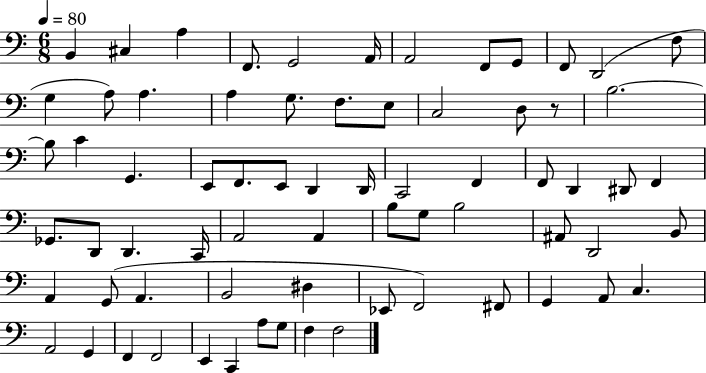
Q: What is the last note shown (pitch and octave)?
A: F3